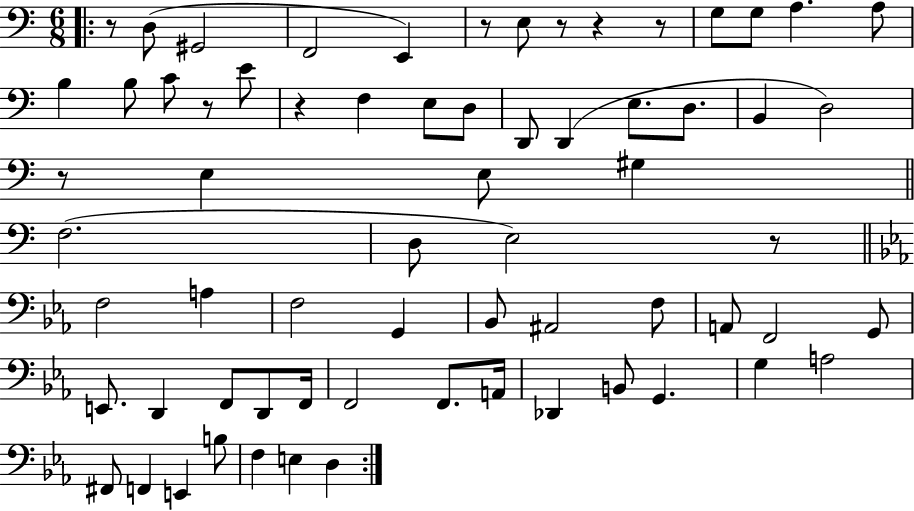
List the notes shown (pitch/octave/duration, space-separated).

R/e D3/e G#2/h F2/h E2/q R/e E3/e R/e R/q R/e G3/e G3/e A3/q. A3/e B3/q B3/e C4/e R/e E4/e R/q F3/q E3/e D3/e D2/e D2/q E3/e. D3/e. B2/q D3/h R/e E3/q E3/e G#3/q F3/h. D3/e E3/h R/e F3/h A3/q F3/h G2/q Bb2/e A#2/h F3/e A2/e F2/h G2/e E2/e. D2/q F2/e D2/e F2/s F2/h F2/e. A2/s Db2/q B2/e G2/q. G3/q A3/h F#2/e F2/q E2/q B3/e F3/q E3/q D3/q